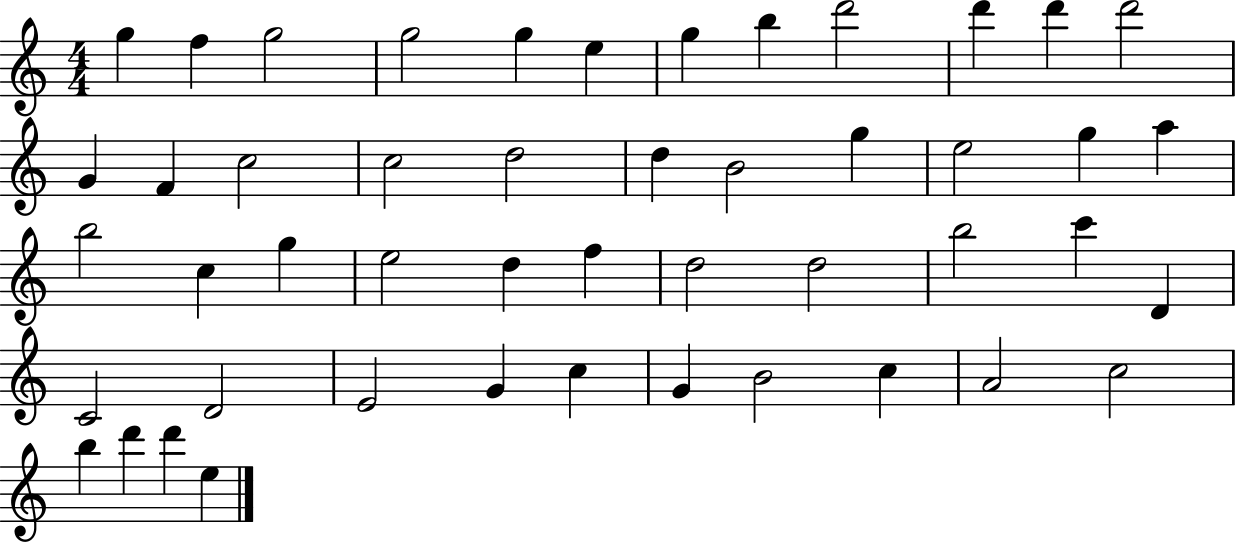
{
  \clef treble
  \numericTimeSignature
  \time 4/4
  \key c \major
  g''4 f''4 g''2 | g''2 g''4 e''4 | g''4 b''4 d'''2 | d'''4 d'''4 d'''2 | \break g'4 f'4 c''2 | c''2 d''2 | d''4 b'2 g''4 | e''2 g''4 a''4 | \break b''2 c''4 g''4 | e''2 d''4 f''4 | d''2 d''2 | b''2 c'''4 d'4 | \break c'2 d'2 | e'2 g'4 c''4 | g'4 b'2 c''4 | a'2 c''2 | \break b''4 d'''4 d'''4 e''4 | \bar "|."
}